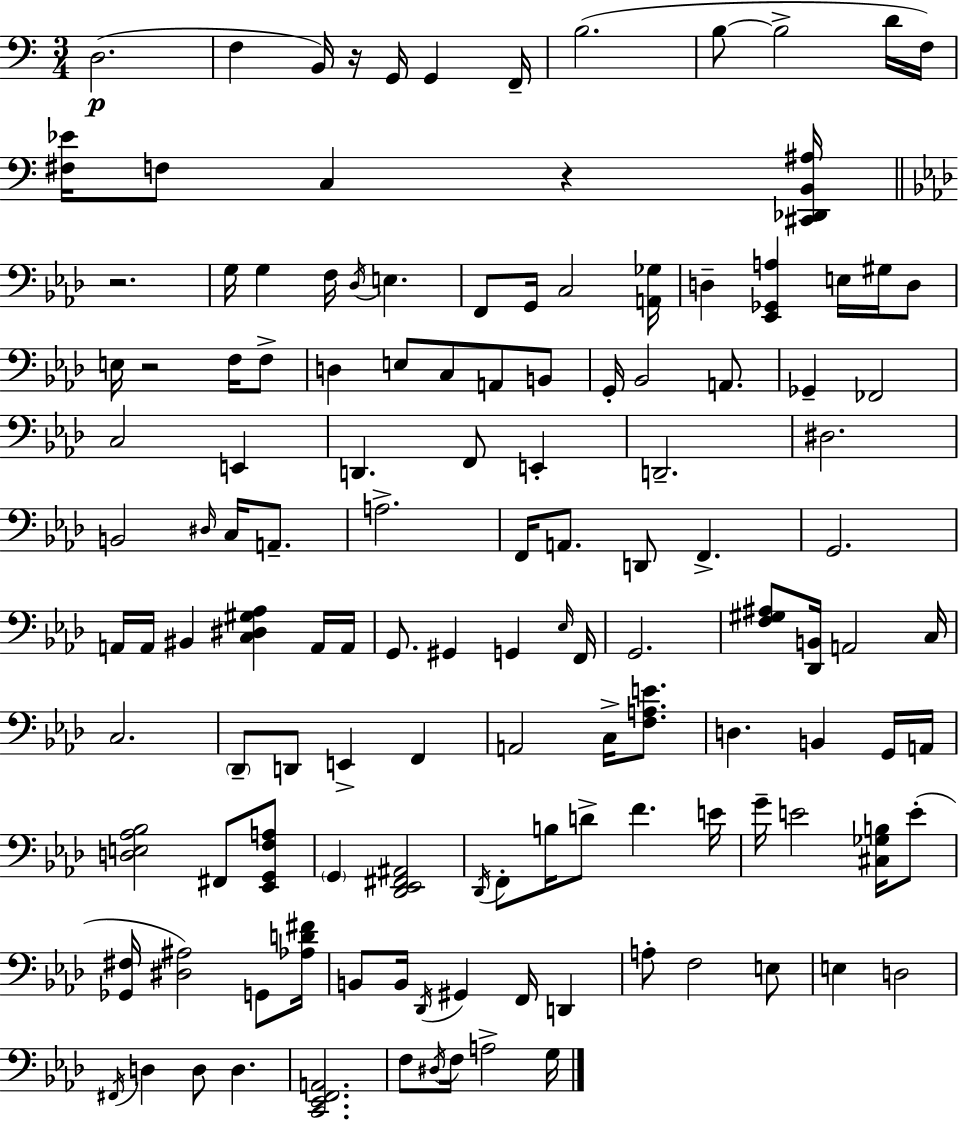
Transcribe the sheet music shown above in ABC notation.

X:1
T:
M:3/4
L:1/8
K:C clef=bass
(!p!D,6 | F,2 B,,/2) z/2 G,,/2 G,,2 !tenuto!F,,/2 | (B,6 | B,- !accent!B,4 D/2 F,/2) |
[^F,_E]/2 =F, C,2 z2 [^C,,_D,,B,,^A,]/2 ||
K:Fm clef=bass
z6 | G,/2 G,2 F,/2 {/D,/2} =E,3 | F,, G,,/2 C,4 [=A,,_G,]/2 | !tenuto!=D,2 [E,,_G,,=A,]2 =E,/2 ^G,/2 =D, |
=E,/2 z4 F,/2 !accent!F, | =D,2 =E, C, =A,, =B,, | .G,,/2 B,,4 =A,,3/2 | !tenuto!_G,,2 _F,,4 |
C,4 =E,,2 | =D,,3 F,, .=E,,2 | !tenuto!=D,,6 | ^D,6 |
=B,,4 {^D,/2} C,/2 !tenuto!=A,,3/2 | !accent!=A,6 | F,,/2 =A,,3/2 =D,, !accent!F,,3 | G,,6 |
=A,,/2 =A,,/2 ^B,,2 [C,^D,^G,_A,]2 =A,,/2 =A,,/2 | G,,3/2 ^G,,2 =G,,2 {E,/2} F,,/2 | G,,6 | [F,^G,^A,] [D,,=B,,]/2 =A,,4 C,/2 |
C,6 | !tenuto!D,, =D,, !accent!=E,,2 F,,2 | =A,,4 !accent!C,/2 [F,=A,=E]3/2 | =D,3 =B,,2 G,,/2 =A,,/2 |
[=D,=E,A,B,]4 ^F,, [_E,,G,,=F,=A,] | G,,2 [D,,E,,^F,,^A,,]4 | {/D,,/2} .F,, =B,/2 !accent!=D F3 =E/2 | !tenuto!G/2 =E4 [^C,_G,=B,]/2 (.=E |
[_G,,^F,]/2 [^D,^A,]4) =G,, [_A,=D^F]/2 | =B,, =B,,/2 {/D,,/2} ^G,,2 F,,/2 =D,,2 | .=A, F,4 =E, | =E,2 =D,4 |
{/^F,,/2} =D,2 =D, =D,3 | [C,,E,,F,,=A,,]6 | F, {/^D,/2} F,/2 !accent!=A,4 G,/2 |]